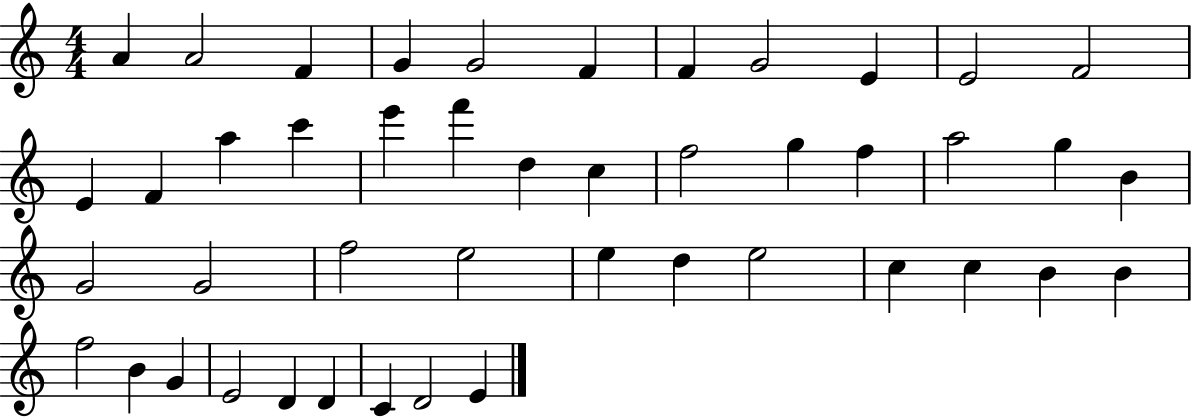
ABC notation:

X:1
T:
M:4/4
L:1/8
K:C
A2 A4 F2 | G2 G4 F2 | F2 G4 E2 | E4 F4 |
E2 F2 a2 c'2 | e'2 f'2 d2 c2 | f4 g2 f2 | a4 g2 B2 |
G4 G4 | f4 e4 | e2 d2 e4 | c2 c2 B2 B2 |
f4 B2 G2 | E4 D2 D2 | C2 D4 E2 |]